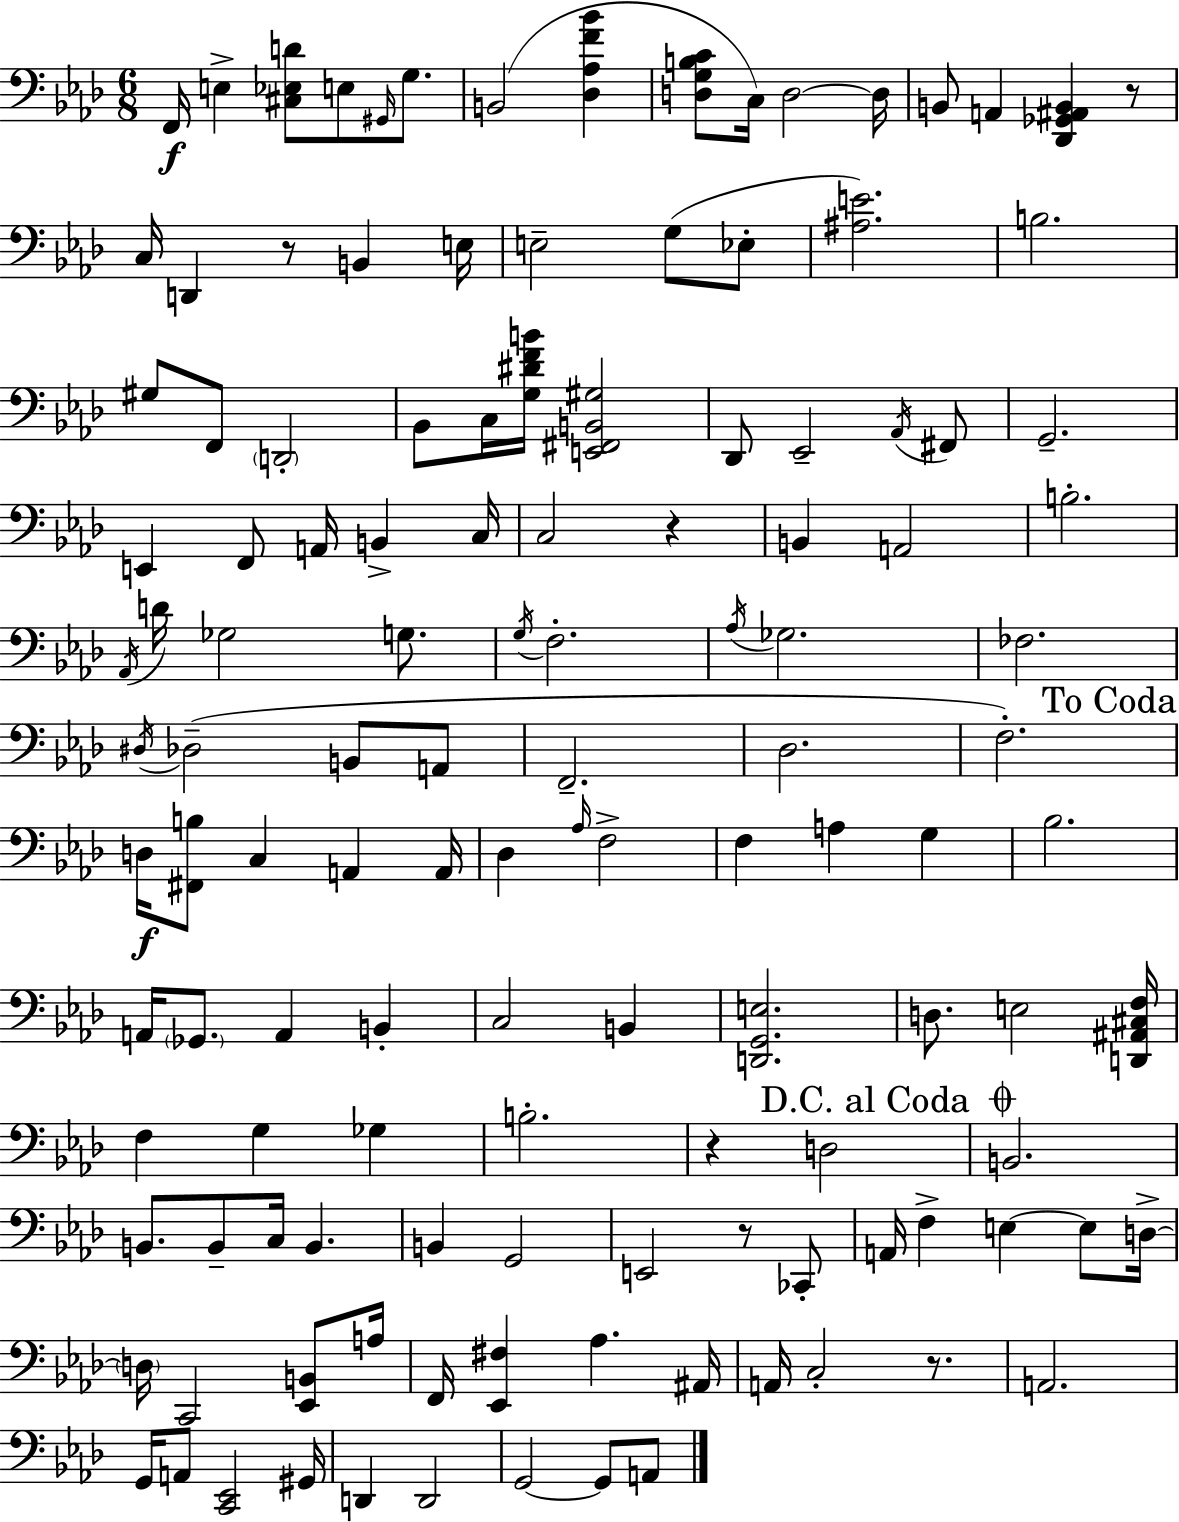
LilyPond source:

{
  \clef bass
  \numericTimeSignature
  \time 6/8
  \key aes \major
  f,16\f e4-> <cis ees d'>8 e8 \grace { gis,16 } g8. | b,2( <des aes f' bes'>4 | <d g b c'>8 c16) d2~ d16 | b,8 a,4 <des, ges, ais, b,>4 r8 | \break c16 d,4 r8 b,4 e16 | e2-- g8( ees8-. | <ais e'>2.) | b2. | \break gis8 f,8 \parenthesize d,2-. | bes,8 c16 <g dis' f' b'>16 <e, fis, b, gis>2 | des,8 ees,2-- \acciaccatura { aes,16 } fis,8 | g,2.-- | \break e,4 f,8 a,16 b,4-> c16 | c2 r4 | b,4 a,2 | b2.-. | \break \acciaccatura { aes,16 } d'16 ges2 g8. | \acciaccatura { g16 } f2.-. | \acciaccatura { aes16 } ges2. | fes2. | \break \acciaccatura { dis16 } des2--( b,8 a,8 | f,2.-- | des2. | f2.-.) | \break \once \override Score.RehearsalMark.break-visibility = #begin-of-line-invisible \once \override Score.RehearsalMark.self-alignment-X = #RIGHT \mark "To Coda" d16\f <fis, b>8 c4 a,4 a,16 | des4 \grace { aes16 } f2-> | f4 a4 g4 | bes2. | \break a,16 \parenthesize ges,8. a,4 b,4-. | c2 b,4 | <d, g, e>2. | d8. e2 <d, ais, cis f>16 | \break f4 g4 ges4 | b2.-. | r4 d2 | \once \override Score.RehearsalMark.break-visibility = #begin-of-line-invisible \once \override Score.RehearsalMark.self-alignment-X = #RIGHT \mark "D.C. al Coda" <>^\markup { \musicglyph "scripts.coda" } b,2. | \break b,8. b,8-- c16 b,4. | b,4 g,2 | e,2 r8 ces,8-. | a,16 f4-> e4~ e8 d16->~ | \break \parenthesize d16 c,2 <ees, b,>8 a16 | f,16 <ees, fis>4 aes4. ais,16 | a,16 c2-. r8. | a,2. | \break g,16 a,8 <c, ees,>2 gis,16 | d,4 d,2 | g,2~ g,8 a,8 | \bar "|."
}